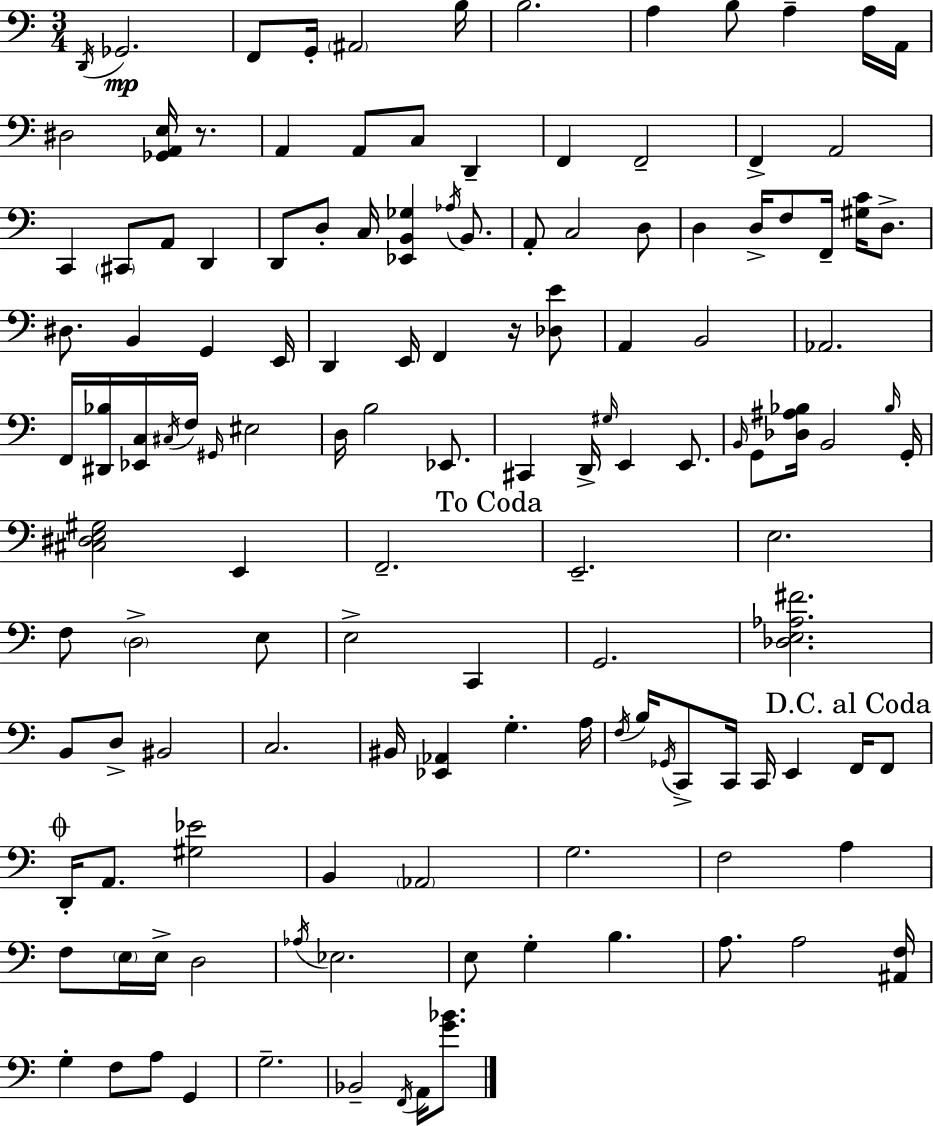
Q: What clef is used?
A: bass